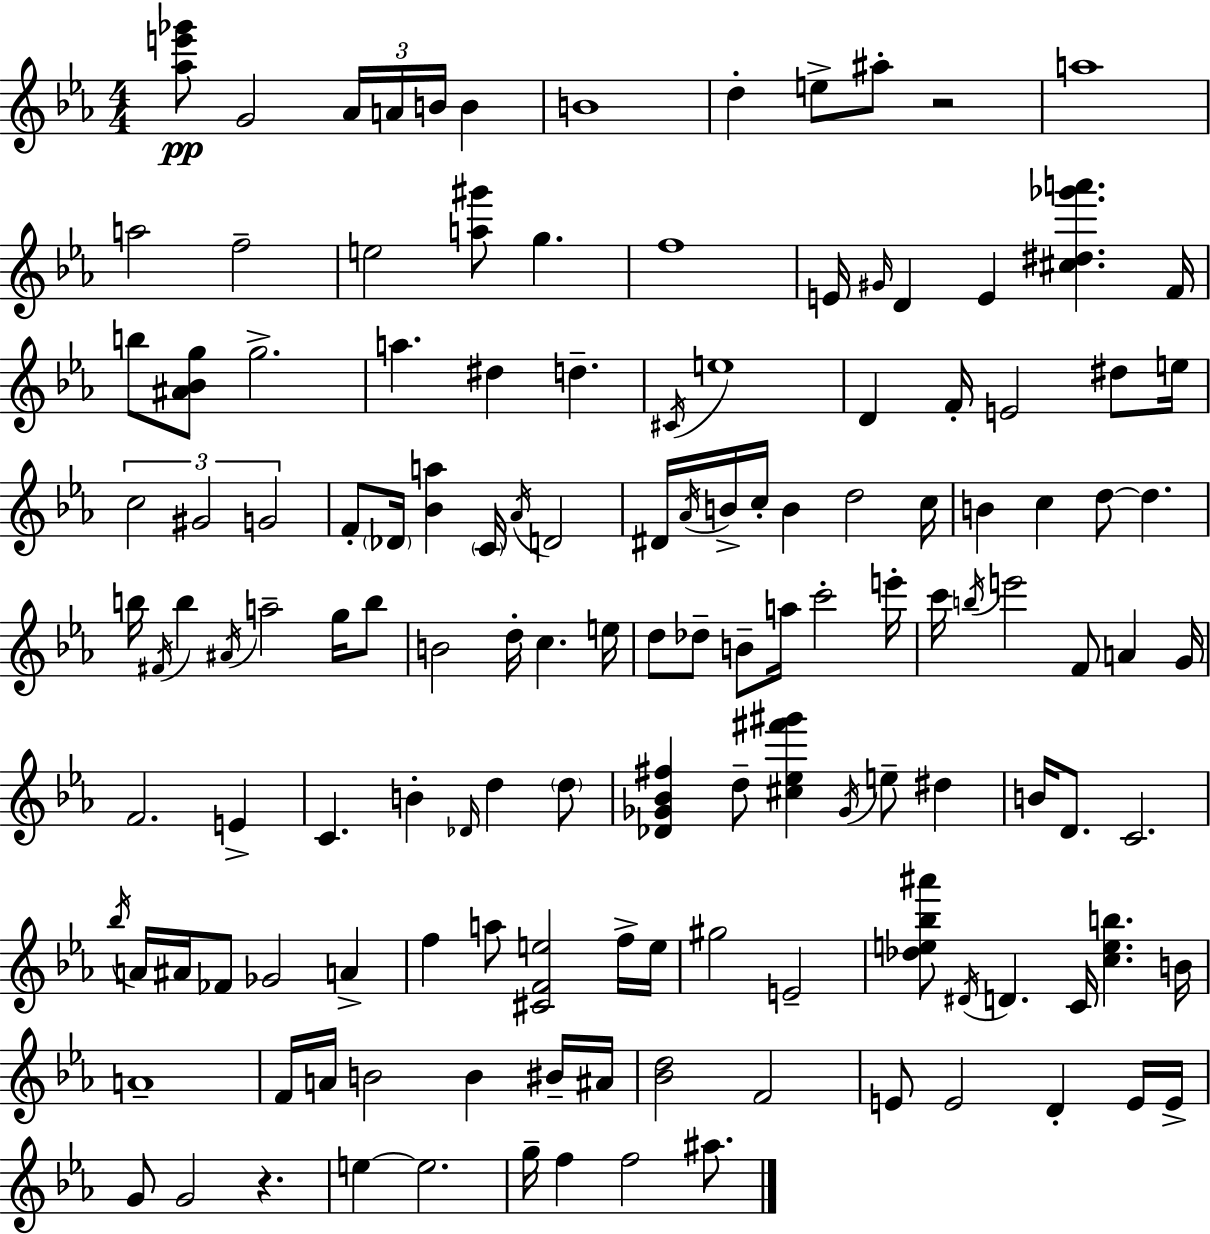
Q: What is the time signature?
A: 4/4